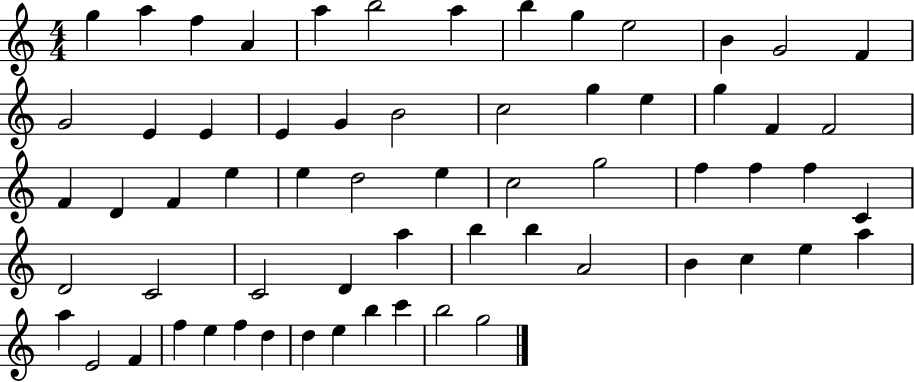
{
  \clef treble
  \numericTimeSignature
  \time 4/4
  \key c \major
  g''4 a''4 f''4 a'4 | a''4 b''2 a''4 | b''4 g''4 e''2 | b'4 g'2 f'4 | \break g'2 e'4 e'4 | e'4 g'4 b'2 | c''2 g''4 e''4 | g''4 f'4 f'2 | \break f'4 d'4 f'4 e''4 | e''4 d''2 e''4 | c''2 g''2 | f''4 f''4 f''4 c'4 | \break d'2 c'2 | c'2 d'4 a''4 | b''4 b''4 a'2 | b'4 c''4 e''4 a''4 | \break a''4 e'2 f'4 | f''4 e''4 f''4 d''4 | d''4 e''4 b''4 c'''4 | b''2 g''2 | \break \bar "|."
}